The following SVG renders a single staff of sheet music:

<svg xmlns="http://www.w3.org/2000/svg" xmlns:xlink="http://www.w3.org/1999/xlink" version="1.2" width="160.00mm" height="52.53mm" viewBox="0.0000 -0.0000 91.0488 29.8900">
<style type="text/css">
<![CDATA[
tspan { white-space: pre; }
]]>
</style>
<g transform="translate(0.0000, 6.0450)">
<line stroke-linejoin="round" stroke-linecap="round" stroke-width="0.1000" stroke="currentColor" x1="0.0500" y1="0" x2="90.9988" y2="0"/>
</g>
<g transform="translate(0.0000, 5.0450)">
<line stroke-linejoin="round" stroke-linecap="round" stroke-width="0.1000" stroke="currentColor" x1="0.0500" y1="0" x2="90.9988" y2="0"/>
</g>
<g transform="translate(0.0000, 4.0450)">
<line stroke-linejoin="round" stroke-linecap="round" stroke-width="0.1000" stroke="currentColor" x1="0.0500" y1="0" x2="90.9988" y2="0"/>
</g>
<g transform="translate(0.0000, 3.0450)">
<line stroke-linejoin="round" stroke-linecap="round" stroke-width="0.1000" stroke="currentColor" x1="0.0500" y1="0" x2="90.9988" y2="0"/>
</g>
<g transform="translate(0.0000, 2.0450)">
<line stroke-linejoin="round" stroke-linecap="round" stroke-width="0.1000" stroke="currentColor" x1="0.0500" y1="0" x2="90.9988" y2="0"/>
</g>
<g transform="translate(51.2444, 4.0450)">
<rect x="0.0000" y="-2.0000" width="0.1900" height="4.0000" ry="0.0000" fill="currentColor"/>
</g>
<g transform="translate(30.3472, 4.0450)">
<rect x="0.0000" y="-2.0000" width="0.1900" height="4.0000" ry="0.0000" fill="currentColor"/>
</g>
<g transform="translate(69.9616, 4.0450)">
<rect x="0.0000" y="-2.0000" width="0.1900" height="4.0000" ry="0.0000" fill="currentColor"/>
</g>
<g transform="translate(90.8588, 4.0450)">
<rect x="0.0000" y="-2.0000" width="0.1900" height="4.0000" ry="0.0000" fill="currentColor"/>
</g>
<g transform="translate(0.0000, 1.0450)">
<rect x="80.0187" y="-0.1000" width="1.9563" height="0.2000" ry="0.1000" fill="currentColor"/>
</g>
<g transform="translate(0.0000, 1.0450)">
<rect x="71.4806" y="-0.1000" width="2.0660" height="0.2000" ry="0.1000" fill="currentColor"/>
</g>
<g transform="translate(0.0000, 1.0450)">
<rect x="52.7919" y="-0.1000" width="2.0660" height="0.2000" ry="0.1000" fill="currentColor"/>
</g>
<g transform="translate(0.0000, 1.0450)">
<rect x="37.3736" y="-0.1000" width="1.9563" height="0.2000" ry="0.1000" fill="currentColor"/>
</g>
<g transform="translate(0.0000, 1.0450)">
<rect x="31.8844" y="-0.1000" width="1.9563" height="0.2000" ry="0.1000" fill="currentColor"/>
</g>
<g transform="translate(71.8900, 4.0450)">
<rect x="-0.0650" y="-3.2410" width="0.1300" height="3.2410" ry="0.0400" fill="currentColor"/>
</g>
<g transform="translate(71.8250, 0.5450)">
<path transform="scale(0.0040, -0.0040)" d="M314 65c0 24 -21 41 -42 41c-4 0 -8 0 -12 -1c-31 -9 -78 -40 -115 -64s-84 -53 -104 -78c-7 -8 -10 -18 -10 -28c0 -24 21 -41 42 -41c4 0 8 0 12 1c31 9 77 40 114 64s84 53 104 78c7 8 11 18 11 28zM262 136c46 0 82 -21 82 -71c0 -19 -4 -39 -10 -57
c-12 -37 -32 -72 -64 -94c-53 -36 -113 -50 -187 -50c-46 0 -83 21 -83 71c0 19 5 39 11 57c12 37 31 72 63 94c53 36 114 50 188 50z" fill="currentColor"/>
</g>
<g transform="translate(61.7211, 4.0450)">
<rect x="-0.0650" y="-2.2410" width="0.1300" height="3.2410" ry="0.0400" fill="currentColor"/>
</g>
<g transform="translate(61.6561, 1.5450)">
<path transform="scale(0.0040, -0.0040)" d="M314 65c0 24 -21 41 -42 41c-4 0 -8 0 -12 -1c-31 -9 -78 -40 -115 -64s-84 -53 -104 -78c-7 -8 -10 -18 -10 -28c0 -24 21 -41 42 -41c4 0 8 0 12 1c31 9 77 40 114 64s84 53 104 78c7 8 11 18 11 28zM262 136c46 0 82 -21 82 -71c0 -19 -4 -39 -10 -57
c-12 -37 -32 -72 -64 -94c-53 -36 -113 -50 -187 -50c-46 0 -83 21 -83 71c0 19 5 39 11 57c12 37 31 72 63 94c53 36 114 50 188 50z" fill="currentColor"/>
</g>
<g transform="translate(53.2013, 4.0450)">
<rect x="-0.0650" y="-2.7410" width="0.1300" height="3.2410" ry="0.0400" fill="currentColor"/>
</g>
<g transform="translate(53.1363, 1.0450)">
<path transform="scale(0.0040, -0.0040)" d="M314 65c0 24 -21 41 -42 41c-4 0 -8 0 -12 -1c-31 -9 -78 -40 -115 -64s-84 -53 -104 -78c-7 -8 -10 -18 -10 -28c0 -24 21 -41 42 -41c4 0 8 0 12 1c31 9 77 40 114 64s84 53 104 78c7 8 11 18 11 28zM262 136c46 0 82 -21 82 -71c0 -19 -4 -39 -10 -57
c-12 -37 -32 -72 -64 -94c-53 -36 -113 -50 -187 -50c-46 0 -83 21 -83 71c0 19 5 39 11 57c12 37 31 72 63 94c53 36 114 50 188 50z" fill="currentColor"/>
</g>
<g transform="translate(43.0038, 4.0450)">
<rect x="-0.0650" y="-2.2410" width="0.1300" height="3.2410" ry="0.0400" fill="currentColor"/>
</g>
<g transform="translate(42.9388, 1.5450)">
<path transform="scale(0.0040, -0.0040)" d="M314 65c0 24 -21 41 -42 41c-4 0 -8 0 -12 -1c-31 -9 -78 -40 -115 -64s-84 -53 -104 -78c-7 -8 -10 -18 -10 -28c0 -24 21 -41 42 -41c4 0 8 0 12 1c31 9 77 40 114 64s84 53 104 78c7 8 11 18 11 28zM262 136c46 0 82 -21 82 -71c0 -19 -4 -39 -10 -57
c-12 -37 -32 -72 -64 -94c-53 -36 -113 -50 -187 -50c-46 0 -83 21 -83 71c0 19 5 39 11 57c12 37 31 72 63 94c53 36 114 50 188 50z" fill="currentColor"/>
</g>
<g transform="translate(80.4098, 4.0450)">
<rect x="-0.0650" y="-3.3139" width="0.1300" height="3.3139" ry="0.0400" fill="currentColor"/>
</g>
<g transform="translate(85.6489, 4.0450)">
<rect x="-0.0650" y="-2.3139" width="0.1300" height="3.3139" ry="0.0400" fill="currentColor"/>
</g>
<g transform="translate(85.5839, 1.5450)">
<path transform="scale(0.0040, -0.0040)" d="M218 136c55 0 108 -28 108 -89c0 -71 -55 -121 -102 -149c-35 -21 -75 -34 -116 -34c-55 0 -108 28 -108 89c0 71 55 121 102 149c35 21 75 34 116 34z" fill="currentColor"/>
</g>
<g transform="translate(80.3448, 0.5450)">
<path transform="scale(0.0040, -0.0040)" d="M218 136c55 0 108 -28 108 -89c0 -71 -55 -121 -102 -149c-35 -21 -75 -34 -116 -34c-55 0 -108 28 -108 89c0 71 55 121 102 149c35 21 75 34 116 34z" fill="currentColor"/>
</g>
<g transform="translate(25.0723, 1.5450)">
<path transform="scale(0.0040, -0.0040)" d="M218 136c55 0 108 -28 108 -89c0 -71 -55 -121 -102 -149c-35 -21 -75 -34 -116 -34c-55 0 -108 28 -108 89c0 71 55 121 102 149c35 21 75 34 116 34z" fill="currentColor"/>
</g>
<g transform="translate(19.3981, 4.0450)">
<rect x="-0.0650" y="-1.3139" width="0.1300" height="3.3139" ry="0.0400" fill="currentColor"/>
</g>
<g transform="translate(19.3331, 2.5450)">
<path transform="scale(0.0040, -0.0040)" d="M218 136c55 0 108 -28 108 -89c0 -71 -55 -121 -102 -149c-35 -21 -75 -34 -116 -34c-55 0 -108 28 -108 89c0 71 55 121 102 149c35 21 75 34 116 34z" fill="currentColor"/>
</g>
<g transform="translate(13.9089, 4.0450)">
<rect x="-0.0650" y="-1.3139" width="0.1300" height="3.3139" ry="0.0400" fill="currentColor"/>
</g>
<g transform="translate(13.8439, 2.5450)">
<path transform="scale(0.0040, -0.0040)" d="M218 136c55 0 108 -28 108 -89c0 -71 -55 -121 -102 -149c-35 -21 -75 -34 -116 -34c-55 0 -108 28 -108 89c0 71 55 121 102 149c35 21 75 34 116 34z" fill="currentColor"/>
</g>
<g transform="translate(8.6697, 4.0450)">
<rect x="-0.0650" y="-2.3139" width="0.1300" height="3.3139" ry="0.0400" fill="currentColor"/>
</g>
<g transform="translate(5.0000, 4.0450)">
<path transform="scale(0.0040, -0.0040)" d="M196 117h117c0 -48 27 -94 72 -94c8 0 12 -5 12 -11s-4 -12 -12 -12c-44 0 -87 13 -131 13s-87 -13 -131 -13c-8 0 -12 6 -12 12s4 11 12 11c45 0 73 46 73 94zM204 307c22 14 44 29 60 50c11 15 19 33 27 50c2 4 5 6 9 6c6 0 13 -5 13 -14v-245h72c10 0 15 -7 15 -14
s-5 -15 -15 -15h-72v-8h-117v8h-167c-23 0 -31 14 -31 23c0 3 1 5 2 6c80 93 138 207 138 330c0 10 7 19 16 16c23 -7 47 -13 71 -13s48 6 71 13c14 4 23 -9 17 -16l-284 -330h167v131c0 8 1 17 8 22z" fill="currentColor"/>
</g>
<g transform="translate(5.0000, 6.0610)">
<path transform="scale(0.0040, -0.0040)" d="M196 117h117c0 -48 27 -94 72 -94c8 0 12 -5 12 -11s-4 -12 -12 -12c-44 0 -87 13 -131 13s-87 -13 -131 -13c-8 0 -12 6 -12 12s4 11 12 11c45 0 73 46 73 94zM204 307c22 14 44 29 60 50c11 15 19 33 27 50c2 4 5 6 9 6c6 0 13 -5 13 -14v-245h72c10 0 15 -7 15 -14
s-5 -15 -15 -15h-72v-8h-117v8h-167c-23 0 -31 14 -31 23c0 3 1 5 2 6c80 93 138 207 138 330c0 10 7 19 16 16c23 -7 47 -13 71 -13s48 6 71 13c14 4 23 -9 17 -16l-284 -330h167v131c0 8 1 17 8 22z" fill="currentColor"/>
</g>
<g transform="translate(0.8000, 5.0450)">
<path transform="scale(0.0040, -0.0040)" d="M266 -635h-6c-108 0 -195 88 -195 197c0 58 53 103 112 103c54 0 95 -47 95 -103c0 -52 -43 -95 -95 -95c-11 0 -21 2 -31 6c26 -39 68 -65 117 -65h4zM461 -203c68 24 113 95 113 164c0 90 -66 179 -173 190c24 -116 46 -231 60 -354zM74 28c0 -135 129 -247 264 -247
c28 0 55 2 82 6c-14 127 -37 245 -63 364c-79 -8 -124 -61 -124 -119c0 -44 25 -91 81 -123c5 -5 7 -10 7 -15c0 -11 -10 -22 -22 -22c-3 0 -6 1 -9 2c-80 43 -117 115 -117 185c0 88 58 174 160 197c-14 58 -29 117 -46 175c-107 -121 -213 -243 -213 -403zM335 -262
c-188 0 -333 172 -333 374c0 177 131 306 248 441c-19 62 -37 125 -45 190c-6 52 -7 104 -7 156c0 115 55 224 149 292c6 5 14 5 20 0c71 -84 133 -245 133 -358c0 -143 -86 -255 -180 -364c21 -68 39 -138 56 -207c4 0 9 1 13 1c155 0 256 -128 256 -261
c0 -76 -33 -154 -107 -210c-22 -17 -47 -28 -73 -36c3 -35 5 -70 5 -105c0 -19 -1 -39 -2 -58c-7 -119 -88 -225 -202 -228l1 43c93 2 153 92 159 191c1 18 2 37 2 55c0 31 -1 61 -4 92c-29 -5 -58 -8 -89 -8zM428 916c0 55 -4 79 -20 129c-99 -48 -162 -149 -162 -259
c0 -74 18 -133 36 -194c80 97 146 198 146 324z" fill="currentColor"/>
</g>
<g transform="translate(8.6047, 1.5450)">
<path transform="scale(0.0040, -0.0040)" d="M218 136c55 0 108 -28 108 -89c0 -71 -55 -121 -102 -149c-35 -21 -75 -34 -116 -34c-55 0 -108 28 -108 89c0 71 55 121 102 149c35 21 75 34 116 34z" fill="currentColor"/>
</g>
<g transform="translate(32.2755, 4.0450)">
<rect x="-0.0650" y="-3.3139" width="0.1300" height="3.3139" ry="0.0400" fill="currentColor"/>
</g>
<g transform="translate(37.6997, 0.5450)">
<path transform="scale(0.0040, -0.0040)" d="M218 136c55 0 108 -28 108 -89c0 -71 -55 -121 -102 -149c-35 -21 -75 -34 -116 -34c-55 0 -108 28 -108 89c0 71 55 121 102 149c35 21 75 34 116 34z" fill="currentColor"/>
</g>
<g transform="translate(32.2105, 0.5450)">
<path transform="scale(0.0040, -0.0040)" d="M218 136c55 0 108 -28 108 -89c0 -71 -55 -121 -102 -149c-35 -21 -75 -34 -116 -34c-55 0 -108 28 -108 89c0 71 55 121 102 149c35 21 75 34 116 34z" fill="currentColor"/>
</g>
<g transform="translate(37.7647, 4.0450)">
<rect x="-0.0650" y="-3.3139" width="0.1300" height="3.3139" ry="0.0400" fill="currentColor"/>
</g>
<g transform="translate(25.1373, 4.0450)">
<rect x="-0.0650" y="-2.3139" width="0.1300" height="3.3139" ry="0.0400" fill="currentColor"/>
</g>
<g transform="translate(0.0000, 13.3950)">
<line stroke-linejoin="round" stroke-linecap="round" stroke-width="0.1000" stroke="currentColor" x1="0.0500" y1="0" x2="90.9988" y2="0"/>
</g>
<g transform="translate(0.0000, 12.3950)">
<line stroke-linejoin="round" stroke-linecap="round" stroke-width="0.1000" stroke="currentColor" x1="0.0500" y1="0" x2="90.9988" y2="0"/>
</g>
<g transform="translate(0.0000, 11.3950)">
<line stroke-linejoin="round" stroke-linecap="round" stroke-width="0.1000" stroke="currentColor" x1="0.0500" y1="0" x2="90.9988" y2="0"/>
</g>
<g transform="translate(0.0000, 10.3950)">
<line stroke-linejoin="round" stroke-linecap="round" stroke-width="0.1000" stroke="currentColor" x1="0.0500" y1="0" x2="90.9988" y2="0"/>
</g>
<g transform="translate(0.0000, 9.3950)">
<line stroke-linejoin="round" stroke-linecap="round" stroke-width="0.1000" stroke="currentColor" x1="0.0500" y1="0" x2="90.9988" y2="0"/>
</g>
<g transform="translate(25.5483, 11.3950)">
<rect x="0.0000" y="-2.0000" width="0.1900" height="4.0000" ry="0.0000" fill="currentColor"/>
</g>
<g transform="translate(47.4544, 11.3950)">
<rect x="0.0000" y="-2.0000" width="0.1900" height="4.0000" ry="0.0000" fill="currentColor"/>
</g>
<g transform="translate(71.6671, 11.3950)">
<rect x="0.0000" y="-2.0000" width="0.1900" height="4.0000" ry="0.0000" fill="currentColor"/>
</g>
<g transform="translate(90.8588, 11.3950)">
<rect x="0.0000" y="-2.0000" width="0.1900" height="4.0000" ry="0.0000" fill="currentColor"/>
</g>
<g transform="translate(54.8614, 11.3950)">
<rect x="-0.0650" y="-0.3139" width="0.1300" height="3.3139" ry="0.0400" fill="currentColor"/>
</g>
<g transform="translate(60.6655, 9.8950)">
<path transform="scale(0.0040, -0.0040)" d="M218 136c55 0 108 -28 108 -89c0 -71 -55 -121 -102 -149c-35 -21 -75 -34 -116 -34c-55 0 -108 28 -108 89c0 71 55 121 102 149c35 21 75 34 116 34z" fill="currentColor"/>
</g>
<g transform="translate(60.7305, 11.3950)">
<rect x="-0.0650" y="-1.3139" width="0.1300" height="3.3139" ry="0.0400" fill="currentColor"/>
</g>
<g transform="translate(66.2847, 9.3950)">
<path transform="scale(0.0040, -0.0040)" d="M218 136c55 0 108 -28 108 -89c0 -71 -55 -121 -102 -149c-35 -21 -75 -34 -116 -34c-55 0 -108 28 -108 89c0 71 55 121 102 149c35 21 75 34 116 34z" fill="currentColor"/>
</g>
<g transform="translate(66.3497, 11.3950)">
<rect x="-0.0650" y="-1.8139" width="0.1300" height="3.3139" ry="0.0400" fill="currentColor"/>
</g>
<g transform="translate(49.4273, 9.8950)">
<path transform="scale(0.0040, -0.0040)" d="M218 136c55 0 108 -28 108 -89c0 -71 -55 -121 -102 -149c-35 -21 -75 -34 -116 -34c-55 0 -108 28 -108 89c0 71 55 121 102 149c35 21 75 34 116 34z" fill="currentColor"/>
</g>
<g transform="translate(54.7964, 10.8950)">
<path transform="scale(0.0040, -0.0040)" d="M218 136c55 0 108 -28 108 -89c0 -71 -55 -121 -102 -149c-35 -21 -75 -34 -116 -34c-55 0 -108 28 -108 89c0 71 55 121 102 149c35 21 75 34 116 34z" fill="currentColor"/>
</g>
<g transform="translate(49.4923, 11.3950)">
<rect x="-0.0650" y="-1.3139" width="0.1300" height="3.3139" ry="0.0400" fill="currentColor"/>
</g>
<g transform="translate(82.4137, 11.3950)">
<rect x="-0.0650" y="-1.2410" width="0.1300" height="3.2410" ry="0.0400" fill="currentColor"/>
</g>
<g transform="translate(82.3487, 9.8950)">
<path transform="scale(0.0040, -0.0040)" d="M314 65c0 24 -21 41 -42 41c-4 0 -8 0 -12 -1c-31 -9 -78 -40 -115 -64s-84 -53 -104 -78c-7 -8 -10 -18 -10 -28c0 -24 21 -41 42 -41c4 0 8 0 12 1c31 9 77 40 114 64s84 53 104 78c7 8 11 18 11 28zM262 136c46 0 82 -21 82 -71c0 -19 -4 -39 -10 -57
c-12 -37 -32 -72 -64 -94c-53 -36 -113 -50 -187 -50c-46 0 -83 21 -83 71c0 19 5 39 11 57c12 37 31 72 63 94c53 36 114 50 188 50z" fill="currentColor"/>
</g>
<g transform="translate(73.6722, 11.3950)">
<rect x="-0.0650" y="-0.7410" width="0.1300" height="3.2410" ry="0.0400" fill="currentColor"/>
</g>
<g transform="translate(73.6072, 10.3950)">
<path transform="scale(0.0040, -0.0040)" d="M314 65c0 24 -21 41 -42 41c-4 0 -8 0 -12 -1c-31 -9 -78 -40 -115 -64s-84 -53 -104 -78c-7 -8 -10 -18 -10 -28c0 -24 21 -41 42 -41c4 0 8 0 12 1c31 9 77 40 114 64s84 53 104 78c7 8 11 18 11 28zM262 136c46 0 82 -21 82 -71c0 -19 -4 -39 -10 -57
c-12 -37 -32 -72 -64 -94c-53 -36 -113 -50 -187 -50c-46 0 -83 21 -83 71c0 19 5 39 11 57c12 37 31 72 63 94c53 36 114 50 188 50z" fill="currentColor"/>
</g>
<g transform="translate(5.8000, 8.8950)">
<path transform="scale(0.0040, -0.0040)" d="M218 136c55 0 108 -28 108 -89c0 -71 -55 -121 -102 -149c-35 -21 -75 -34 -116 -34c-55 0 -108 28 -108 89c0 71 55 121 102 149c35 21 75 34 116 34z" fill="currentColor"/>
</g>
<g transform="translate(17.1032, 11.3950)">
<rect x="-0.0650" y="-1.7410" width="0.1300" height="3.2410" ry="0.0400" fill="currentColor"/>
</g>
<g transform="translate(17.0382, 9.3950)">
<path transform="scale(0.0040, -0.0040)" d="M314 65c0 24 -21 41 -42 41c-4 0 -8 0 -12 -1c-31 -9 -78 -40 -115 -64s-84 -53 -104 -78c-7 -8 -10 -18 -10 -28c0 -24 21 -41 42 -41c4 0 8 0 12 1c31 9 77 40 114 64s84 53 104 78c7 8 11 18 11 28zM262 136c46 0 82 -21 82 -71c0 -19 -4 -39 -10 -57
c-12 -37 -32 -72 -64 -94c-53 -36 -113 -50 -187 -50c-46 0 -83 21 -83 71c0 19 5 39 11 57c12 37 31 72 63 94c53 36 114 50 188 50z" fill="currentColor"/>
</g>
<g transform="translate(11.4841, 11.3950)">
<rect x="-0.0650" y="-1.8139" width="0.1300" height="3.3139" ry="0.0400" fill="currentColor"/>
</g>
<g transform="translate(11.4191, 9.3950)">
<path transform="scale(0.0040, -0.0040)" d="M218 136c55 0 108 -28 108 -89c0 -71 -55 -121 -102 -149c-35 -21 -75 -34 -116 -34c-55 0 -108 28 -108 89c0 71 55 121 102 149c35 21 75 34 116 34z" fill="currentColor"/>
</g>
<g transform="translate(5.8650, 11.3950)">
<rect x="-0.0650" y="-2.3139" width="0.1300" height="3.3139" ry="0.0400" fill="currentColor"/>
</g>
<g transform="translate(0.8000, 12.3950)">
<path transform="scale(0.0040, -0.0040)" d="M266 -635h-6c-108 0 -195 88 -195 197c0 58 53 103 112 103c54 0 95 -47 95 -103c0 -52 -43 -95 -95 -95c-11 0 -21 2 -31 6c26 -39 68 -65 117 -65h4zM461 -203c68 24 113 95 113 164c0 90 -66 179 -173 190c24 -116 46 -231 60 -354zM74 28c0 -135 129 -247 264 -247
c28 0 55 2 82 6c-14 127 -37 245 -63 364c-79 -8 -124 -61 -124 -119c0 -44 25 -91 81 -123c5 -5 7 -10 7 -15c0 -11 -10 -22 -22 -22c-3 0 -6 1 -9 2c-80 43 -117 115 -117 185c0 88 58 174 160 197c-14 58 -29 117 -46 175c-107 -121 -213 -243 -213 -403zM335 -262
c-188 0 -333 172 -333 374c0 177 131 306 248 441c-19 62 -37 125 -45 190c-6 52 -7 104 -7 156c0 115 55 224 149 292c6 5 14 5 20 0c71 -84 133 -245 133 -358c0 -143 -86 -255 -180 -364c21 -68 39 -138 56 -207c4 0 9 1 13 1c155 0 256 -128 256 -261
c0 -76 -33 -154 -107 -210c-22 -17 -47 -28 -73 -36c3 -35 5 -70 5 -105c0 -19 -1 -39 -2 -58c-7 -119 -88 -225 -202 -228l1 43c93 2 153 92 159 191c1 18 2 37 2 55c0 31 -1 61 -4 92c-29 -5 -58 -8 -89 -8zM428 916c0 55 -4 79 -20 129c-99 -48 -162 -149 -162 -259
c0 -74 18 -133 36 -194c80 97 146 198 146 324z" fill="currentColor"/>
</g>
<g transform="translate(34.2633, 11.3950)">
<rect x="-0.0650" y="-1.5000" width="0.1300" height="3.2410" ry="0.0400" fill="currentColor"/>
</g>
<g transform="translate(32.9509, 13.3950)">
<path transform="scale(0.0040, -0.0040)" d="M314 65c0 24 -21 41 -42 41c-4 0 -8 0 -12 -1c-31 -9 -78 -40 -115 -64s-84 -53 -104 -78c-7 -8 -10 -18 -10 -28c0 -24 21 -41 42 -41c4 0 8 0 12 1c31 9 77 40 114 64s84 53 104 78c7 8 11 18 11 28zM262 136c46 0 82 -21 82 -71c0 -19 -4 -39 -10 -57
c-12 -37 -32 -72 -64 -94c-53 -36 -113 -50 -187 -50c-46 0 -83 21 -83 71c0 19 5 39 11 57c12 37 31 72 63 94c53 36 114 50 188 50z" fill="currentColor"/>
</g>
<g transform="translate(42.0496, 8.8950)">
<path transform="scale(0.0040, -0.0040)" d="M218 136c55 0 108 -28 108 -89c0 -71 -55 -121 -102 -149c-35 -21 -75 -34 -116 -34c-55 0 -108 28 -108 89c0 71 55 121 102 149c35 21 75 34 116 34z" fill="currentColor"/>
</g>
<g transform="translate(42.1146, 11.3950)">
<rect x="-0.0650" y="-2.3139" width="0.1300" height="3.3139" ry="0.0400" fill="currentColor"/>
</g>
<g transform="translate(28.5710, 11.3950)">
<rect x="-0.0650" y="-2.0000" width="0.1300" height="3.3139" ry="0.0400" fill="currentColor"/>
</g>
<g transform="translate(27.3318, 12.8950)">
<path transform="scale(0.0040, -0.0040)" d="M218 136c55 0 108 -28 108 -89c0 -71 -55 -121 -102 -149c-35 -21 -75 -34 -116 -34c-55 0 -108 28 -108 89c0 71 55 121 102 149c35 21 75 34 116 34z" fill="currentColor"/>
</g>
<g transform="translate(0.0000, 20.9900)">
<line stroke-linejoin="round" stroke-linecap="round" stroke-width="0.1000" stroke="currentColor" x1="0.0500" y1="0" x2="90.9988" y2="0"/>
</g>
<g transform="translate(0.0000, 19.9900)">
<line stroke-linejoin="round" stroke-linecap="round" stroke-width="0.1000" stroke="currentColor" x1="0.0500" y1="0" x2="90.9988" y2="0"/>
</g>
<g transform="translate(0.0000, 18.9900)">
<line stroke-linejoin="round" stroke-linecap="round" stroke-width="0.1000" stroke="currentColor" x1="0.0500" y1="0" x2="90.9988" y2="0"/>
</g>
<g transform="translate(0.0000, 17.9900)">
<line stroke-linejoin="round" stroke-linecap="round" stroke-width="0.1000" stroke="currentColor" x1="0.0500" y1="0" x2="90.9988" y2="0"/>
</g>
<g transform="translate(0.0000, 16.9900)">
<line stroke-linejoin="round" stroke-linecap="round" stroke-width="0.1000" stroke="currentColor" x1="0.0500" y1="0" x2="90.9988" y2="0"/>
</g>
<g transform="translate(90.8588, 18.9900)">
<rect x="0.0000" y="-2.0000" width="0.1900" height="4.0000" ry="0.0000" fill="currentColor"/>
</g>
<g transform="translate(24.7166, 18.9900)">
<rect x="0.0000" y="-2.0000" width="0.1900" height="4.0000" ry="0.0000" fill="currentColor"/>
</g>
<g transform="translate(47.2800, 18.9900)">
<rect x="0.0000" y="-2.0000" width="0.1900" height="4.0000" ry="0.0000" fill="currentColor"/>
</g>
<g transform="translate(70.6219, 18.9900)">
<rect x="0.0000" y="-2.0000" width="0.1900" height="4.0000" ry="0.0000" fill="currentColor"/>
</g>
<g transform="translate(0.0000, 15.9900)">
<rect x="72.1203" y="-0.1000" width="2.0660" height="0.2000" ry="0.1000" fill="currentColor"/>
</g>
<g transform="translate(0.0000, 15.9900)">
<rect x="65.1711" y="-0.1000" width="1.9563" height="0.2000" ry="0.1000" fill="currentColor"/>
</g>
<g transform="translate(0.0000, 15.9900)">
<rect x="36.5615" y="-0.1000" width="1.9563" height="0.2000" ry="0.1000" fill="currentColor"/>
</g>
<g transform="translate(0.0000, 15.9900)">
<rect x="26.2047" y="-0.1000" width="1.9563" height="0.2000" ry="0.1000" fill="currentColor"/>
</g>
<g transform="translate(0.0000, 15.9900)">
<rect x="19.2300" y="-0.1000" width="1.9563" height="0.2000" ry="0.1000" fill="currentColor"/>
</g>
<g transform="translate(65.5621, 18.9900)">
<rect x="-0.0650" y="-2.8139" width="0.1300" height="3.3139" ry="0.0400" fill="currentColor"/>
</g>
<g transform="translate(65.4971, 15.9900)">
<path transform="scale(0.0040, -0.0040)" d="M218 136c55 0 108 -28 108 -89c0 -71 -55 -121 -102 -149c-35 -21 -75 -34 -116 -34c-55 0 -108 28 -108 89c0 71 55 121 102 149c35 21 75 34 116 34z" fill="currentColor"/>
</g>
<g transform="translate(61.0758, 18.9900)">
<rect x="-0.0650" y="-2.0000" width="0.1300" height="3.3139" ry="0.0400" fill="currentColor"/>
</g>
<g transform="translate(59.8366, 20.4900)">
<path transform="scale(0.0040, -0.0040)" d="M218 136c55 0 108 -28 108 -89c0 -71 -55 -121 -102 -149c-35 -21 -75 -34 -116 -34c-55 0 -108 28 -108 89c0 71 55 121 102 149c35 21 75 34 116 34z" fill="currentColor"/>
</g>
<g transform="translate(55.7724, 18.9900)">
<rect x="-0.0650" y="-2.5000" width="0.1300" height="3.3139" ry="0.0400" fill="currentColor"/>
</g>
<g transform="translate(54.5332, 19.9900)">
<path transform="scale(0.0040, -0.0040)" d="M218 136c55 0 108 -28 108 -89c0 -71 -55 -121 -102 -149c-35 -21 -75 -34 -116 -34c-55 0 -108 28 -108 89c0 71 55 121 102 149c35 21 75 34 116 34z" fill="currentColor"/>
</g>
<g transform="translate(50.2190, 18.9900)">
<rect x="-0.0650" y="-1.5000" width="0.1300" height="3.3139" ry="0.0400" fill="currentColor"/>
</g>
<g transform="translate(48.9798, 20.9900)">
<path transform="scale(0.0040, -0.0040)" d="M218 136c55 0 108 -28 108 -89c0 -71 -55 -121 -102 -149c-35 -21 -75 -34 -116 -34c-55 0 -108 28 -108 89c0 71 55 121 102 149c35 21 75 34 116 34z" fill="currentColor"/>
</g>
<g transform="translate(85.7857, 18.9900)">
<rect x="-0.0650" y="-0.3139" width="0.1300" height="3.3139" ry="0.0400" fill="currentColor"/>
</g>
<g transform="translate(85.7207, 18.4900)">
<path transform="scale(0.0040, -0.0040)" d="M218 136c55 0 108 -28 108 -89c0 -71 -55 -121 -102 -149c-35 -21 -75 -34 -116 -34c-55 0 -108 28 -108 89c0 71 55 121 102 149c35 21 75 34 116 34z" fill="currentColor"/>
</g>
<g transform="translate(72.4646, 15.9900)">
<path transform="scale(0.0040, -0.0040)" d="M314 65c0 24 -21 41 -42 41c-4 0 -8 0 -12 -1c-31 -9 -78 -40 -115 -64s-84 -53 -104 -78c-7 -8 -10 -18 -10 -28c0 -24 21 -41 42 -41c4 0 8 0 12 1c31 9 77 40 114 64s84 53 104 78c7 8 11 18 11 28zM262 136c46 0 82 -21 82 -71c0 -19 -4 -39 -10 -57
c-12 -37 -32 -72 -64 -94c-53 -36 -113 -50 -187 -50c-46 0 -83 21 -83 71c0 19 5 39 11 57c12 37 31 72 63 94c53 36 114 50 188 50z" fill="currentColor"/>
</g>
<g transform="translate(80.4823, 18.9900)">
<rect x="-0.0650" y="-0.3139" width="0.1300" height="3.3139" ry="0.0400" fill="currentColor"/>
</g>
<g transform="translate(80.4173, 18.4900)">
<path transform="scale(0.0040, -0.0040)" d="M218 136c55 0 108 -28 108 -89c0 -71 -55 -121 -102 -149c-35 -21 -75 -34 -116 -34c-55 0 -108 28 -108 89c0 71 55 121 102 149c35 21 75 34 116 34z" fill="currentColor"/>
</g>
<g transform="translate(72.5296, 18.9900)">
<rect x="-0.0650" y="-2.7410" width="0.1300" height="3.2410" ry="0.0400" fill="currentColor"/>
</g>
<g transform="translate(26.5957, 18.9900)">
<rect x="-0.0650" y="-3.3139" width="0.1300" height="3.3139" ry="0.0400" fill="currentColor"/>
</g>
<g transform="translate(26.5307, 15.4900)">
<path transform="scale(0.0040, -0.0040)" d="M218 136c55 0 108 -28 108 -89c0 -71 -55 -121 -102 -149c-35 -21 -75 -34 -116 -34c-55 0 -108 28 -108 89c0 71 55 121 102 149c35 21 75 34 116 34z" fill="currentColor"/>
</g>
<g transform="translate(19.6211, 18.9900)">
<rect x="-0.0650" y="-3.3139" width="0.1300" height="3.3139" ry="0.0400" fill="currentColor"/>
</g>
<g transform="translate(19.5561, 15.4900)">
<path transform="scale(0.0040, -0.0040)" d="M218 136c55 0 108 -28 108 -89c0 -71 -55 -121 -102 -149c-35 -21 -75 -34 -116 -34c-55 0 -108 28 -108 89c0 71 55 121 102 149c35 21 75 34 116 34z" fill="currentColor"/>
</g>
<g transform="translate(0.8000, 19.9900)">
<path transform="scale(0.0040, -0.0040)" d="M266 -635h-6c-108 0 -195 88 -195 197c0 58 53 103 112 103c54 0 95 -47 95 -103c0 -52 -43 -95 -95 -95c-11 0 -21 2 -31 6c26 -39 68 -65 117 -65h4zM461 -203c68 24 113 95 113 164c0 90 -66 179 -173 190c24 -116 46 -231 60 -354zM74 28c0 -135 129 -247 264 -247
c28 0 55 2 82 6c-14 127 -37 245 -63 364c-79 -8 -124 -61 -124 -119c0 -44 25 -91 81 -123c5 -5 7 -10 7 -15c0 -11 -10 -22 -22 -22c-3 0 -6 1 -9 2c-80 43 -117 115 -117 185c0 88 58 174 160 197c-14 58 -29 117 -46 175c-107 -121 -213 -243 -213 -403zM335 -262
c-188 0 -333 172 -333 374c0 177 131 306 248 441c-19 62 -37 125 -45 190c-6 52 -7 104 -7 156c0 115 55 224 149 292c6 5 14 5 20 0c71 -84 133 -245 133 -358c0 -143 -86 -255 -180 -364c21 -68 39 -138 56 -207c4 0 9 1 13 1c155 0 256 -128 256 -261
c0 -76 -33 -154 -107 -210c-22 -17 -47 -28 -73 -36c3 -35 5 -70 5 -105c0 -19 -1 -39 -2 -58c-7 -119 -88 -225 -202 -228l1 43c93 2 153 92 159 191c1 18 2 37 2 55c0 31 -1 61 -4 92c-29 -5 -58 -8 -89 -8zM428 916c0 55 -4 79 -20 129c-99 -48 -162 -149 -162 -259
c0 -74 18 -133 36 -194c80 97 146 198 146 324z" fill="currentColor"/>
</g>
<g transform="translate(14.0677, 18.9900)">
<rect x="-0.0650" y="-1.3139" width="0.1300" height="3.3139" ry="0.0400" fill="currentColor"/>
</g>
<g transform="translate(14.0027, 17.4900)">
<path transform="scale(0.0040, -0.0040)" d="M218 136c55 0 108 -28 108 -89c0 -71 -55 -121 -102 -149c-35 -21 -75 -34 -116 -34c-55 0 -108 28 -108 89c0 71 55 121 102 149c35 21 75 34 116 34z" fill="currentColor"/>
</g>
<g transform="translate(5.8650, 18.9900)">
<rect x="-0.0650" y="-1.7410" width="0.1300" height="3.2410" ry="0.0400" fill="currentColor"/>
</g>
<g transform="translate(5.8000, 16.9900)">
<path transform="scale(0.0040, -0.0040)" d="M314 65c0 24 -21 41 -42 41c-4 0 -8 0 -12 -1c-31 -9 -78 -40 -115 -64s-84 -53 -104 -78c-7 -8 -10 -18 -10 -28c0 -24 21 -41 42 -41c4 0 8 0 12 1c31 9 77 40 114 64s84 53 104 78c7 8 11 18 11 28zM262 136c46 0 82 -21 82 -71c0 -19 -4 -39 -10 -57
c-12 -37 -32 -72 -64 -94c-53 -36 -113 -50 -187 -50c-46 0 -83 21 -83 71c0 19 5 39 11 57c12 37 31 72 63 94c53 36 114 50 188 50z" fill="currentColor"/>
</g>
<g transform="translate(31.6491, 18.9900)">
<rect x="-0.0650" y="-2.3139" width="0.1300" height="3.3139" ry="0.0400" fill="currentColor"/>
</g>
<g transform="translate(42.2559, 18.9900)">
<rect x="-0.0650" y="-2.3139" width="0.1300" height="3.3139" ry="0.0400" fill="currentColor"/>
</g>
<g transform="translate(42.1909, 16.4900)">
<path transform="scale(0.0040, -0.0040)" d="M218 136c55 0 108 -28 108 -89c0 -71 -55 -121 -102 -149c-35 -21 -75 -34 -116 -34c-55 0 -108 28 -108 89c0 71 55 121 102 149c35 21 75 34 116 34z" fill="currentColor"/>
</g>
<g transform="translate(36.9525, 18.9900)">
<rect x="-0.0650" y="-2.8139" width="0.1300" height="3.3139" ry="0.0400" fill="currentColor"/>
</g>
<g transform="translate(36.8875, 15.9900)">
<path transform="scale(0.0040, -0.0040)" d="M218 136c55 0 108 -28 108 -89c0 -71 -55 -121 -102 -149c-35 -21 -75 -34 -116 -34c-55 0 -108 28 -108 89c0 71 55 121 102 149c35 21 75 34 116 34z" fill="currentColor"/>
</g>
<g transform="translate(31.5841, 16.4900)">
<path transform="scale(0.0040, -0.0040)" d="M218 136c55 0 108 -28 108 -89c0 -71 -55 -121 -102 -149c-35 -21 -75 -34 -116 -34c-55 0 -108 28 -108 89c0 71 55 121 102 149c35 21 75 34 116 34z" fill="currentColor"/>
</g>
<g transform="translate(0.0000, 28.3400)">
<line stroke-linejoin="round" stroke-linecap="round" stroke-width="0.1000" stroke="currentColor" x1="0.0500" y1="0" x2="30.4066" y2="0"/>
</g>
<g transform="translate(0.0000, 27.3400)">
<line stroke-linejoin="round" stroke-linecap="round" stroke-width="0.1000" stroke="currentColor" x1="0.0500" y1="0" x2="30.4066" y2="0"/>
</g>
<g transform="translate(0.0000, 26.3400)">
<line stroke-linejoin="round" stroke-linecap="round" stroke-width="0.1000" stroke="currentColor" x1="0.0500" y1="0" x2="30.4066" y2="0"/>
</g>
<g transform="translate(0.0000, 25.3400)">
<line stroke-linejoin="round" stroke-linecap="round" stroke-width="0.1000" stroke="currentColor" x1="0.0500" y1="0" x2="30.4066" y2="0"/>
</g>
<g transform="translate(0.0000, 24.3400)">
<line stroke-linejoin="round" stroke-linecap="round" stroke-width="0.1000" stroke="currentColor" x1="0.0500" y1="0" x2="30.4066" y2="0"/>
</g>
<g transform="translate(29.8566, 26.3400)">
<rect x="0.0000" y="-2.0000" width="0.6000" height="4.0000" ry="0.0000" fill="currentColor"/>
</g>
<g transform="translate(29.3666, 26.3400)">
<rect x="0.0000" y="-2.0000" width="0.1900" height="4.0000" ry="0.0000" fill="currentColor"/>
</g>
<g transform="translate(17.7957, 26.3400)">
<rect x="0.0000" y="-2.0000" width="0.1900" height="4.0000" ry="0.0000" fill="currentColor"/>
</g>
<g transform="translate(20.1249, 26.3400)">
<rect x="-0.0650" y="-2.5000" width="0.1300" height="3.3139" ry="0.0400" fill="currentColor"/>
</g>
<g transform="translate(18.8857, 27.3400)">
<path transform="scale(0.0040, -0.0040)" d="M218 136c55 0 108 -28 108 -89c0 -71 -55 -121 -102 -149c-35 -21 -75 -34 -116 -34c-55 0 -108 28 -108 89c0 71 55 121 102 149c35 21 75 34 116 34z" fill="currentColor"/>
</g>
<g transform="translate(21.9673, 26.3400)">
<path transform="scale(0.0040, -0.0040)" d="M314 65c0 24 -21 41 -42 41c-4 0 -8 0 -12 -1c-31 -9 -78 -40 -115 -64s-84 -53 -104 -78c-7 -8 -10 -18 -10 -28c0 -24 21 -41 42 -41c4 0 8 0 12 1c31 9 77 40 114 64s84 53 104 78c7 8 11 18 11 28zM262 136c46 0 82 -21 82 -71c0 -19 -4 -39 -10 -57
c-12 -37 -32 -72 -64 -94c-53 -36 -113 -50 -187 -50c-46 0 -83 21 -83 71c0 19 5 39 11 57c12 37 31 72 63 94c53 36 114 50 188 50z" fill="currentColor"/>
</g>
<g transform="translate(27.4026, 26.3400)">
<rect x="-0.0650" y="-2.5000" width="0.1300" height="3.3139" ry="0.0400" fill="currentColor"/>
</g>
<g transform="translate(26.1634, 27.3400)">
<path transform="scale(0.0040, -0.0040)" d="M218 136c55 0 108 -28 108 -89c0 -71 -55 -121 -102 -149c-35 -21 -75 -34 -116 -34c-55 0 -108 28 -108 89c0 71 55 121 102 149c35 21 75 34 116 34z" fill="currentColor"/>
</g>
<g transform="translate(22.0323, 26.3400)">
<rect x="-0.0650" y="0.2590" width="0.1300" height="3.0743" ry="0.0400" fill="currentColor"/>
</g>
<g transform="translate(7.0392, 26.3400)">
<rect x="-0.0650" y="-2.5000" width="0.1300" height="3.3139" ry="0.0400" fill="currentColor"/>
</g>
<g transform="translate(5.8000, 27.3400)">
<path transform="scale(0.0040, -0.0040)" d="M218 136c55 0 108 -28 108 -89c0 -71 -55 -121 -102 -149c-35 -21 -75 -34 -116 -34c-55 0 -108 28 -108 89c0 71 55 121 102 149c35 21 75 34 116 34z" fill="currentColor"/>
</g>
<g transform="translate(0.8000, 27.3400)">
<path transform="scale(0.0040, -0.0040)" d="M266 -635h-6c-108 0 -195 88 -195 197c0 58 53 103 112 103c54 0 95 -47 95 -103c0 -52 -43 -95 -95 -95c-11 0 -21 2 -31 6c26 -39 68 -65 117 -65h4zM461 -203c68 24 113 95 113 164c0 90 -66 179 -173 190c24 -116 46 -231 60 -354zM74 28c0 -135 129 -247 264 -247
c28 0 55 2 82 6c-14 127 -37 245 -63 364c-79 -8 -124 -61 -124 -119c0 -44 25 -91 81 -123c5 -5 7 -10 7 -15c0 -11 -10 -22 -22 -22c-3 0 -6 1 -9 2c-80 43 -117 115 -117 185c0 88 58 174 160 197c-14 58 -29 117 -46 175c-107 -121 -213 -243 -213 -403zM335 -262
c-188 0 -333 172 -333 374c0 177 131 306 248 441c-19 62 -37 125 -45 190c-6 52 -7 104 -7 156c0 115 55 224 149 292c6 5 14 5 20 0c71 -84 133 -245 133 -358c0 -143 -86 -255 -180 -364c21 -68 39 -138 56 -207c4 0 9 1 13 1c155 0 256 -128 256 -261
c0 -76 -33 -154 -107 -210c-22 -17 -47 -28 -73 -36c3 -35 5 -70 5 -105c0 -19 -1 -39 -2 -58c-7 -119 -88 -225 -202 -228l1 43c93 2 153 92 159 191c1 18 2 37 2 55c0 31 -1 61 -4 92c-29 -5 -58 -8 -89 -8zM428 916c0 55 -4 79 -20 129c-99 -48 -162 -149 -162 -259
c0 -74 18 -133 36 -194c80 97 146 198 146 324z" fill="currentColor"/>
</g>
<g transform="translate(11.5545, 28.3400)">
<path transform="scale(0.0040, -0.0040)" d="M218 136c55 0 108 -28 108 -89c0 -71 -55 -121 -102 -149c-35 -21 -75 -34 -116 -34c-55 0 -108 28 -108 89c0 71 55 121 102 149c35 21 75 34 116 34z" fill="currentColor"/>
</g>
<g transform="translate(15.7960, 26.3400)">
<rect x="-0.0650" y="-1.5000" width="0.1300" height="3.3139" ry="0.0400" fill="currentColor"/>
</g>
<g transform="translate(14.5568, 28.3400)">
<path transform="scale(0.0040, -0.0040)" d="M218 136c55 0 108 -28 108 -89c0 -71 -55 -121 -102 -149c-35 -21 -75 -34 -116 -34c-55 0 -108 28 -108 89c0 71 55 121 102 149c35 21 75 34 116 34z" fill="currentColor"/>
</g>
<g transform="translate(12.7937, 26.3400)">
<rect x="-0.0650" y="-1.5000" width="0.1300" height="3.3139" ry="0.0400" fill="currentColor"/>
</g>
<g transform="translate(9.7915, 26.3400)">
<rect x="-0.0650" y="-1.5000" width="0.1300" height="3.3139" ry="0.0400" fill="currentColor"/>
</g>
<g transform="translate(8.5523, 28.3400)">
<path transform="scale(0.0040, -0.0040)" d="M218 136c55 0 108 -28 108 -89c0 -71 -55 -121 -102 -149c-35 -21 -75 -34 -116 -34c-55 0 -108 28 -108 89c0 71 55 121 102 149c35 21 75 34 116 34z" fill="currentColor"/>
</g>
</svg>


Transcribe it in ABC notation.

X:1
T:
M:4/4
L:1/8
K:C
g2 e2 e2 g2 | b2 b2 g4 | a4 g4 | b4 b2 g2 |
g2 f2 f4 | F2 E4 g2 | e2 c2 e2 f2 | d4 e4 |
f4 e2 b2 | b2 g2 a2 g2 | E2 G2 F2 a2 | a4 c2 c2 |
G2 E2 E2 E2 | G2 B4 G2 |]